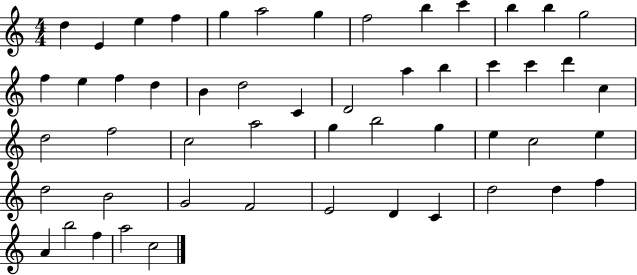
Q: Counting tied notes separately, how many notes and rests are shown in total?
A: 52